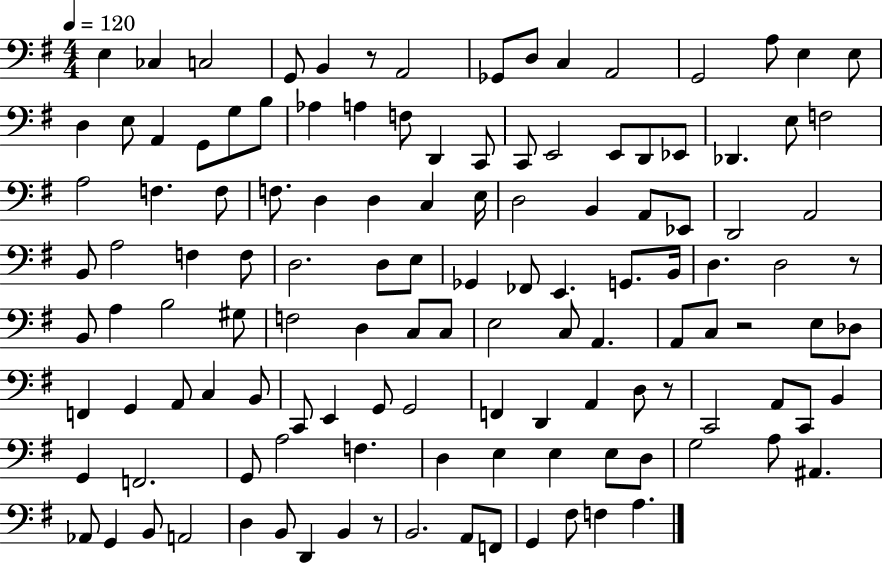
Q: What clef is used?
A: bass